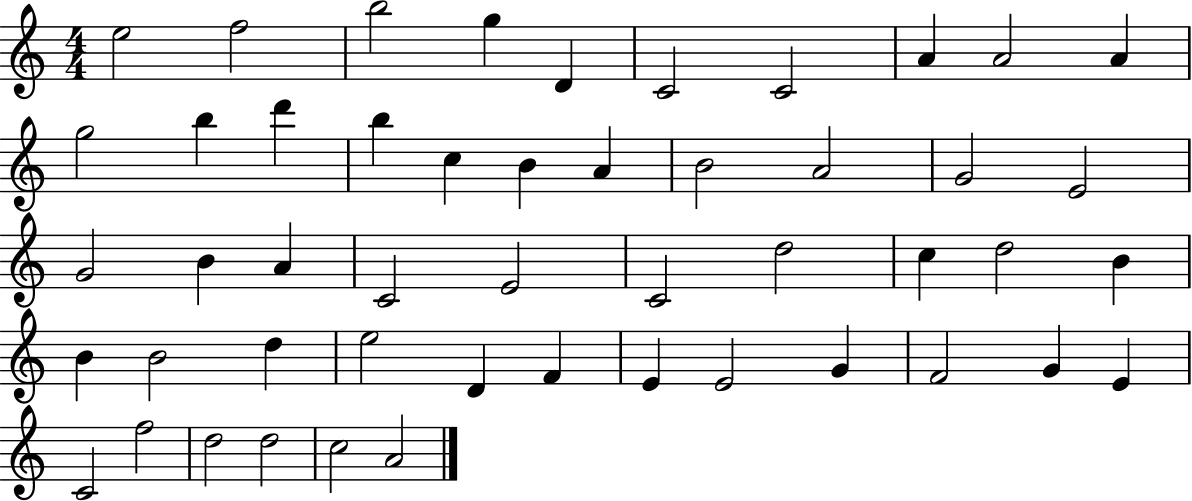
E5/h F5/h B5/h G5/q D4/q C4/h C4/h A4/q A4/h A4/q G5/h B5/q D6/q B5/q C5/q B4/q A4/q B4/h A4/h G4/h E4/h G4/h B4/q A4/q C4/h E4/h C4/h D5/h C5/q D5/h B4/q B4/q B4/h D5/q E5/h D4/q F4/q E4/q E4/h G4/q F4/h G4/q E4/q C4/h F5/h D5/h D5/h C5/h A4/h